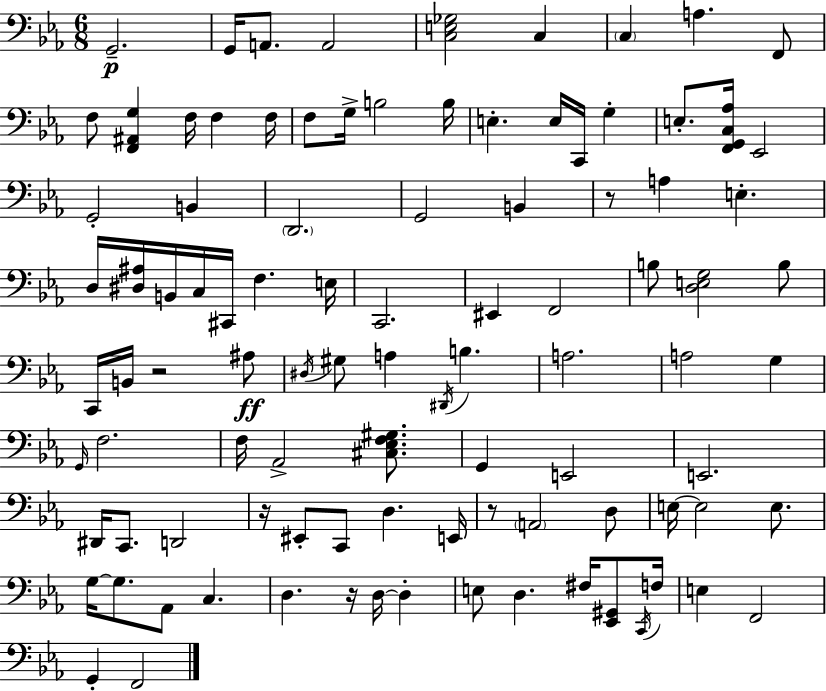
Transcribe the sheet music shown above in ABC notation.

X:1
T:
M:6/8
L:1/8
K:Cm clef=bass
!p!!tenuto!G,,6 | G,,/2 =A,,3/2 =A,,4 | [C,=E,_G,]4 C,2 | C,2 =A,3 F,, |
F, [F,,^A,,G,]2 F,/2 F,2 F,/2 | F, !accent!G,/2 =B,4 =B,/2 | .=E,3 =E,/2 C,,/2 .G,2 | .=E,3/2 [F,,G,,C,A,]/2 _E,,4 |
.G,,4 =B,,2 | D,,6 | G,,4 =B,,2 | z =A,2 .=E,3 |
D,/2 [^D,^A,]/2 =B,,/2 C,/2 ^C,,/2 F,3 =E,/2 | C,,6 | ^E,,2 F,,4 | =B, [D,=E,G,]4 =B, |
C,,/2 =B,,/2 z4 !ff!^A, | {/^D,/2} ^G, =A,2 {/^D,,/2} =B,3 | =A,6 | =A,4 G,2 |
{G,,/2} F,6 | F,/2 !accent!A,,4 [^C,E,F,^G,]3/2 | G,,2 =E,,4 | =E,,6 |
^D,,/2 C,,3/2 =D,,4 | z/2 .^E,, C,, D,3 =E,,/2 | z =A,,4 D, | =E,/2- =E,4 =E,3/2 |
G,/2- G,3/2 A,, C,3 | D,3 z/2 D,/2- .D,2 | =E, D,3 ^F,/2 [_E,,^G,,] {/C,,/2} =F,/2 | =E,2 F,,4 |
.G,,2 F,,4 |]